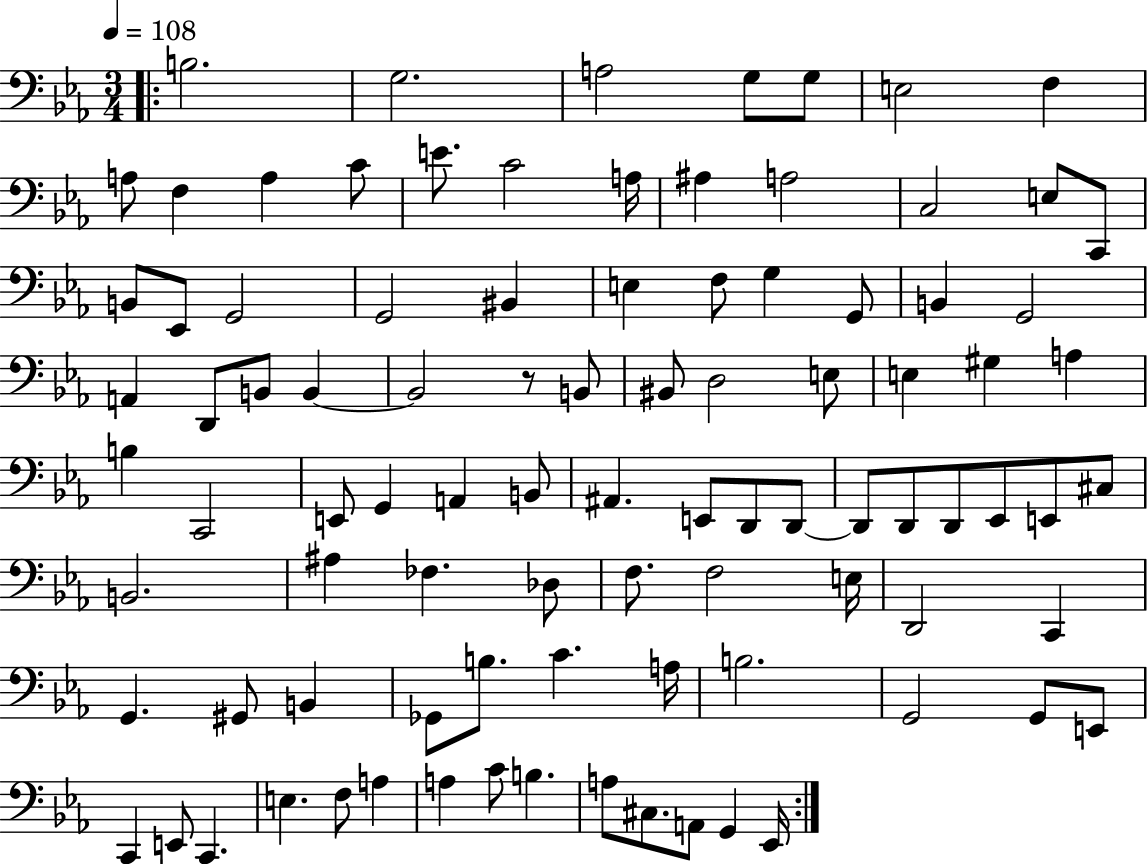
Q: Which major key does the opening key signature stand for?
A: Eb major